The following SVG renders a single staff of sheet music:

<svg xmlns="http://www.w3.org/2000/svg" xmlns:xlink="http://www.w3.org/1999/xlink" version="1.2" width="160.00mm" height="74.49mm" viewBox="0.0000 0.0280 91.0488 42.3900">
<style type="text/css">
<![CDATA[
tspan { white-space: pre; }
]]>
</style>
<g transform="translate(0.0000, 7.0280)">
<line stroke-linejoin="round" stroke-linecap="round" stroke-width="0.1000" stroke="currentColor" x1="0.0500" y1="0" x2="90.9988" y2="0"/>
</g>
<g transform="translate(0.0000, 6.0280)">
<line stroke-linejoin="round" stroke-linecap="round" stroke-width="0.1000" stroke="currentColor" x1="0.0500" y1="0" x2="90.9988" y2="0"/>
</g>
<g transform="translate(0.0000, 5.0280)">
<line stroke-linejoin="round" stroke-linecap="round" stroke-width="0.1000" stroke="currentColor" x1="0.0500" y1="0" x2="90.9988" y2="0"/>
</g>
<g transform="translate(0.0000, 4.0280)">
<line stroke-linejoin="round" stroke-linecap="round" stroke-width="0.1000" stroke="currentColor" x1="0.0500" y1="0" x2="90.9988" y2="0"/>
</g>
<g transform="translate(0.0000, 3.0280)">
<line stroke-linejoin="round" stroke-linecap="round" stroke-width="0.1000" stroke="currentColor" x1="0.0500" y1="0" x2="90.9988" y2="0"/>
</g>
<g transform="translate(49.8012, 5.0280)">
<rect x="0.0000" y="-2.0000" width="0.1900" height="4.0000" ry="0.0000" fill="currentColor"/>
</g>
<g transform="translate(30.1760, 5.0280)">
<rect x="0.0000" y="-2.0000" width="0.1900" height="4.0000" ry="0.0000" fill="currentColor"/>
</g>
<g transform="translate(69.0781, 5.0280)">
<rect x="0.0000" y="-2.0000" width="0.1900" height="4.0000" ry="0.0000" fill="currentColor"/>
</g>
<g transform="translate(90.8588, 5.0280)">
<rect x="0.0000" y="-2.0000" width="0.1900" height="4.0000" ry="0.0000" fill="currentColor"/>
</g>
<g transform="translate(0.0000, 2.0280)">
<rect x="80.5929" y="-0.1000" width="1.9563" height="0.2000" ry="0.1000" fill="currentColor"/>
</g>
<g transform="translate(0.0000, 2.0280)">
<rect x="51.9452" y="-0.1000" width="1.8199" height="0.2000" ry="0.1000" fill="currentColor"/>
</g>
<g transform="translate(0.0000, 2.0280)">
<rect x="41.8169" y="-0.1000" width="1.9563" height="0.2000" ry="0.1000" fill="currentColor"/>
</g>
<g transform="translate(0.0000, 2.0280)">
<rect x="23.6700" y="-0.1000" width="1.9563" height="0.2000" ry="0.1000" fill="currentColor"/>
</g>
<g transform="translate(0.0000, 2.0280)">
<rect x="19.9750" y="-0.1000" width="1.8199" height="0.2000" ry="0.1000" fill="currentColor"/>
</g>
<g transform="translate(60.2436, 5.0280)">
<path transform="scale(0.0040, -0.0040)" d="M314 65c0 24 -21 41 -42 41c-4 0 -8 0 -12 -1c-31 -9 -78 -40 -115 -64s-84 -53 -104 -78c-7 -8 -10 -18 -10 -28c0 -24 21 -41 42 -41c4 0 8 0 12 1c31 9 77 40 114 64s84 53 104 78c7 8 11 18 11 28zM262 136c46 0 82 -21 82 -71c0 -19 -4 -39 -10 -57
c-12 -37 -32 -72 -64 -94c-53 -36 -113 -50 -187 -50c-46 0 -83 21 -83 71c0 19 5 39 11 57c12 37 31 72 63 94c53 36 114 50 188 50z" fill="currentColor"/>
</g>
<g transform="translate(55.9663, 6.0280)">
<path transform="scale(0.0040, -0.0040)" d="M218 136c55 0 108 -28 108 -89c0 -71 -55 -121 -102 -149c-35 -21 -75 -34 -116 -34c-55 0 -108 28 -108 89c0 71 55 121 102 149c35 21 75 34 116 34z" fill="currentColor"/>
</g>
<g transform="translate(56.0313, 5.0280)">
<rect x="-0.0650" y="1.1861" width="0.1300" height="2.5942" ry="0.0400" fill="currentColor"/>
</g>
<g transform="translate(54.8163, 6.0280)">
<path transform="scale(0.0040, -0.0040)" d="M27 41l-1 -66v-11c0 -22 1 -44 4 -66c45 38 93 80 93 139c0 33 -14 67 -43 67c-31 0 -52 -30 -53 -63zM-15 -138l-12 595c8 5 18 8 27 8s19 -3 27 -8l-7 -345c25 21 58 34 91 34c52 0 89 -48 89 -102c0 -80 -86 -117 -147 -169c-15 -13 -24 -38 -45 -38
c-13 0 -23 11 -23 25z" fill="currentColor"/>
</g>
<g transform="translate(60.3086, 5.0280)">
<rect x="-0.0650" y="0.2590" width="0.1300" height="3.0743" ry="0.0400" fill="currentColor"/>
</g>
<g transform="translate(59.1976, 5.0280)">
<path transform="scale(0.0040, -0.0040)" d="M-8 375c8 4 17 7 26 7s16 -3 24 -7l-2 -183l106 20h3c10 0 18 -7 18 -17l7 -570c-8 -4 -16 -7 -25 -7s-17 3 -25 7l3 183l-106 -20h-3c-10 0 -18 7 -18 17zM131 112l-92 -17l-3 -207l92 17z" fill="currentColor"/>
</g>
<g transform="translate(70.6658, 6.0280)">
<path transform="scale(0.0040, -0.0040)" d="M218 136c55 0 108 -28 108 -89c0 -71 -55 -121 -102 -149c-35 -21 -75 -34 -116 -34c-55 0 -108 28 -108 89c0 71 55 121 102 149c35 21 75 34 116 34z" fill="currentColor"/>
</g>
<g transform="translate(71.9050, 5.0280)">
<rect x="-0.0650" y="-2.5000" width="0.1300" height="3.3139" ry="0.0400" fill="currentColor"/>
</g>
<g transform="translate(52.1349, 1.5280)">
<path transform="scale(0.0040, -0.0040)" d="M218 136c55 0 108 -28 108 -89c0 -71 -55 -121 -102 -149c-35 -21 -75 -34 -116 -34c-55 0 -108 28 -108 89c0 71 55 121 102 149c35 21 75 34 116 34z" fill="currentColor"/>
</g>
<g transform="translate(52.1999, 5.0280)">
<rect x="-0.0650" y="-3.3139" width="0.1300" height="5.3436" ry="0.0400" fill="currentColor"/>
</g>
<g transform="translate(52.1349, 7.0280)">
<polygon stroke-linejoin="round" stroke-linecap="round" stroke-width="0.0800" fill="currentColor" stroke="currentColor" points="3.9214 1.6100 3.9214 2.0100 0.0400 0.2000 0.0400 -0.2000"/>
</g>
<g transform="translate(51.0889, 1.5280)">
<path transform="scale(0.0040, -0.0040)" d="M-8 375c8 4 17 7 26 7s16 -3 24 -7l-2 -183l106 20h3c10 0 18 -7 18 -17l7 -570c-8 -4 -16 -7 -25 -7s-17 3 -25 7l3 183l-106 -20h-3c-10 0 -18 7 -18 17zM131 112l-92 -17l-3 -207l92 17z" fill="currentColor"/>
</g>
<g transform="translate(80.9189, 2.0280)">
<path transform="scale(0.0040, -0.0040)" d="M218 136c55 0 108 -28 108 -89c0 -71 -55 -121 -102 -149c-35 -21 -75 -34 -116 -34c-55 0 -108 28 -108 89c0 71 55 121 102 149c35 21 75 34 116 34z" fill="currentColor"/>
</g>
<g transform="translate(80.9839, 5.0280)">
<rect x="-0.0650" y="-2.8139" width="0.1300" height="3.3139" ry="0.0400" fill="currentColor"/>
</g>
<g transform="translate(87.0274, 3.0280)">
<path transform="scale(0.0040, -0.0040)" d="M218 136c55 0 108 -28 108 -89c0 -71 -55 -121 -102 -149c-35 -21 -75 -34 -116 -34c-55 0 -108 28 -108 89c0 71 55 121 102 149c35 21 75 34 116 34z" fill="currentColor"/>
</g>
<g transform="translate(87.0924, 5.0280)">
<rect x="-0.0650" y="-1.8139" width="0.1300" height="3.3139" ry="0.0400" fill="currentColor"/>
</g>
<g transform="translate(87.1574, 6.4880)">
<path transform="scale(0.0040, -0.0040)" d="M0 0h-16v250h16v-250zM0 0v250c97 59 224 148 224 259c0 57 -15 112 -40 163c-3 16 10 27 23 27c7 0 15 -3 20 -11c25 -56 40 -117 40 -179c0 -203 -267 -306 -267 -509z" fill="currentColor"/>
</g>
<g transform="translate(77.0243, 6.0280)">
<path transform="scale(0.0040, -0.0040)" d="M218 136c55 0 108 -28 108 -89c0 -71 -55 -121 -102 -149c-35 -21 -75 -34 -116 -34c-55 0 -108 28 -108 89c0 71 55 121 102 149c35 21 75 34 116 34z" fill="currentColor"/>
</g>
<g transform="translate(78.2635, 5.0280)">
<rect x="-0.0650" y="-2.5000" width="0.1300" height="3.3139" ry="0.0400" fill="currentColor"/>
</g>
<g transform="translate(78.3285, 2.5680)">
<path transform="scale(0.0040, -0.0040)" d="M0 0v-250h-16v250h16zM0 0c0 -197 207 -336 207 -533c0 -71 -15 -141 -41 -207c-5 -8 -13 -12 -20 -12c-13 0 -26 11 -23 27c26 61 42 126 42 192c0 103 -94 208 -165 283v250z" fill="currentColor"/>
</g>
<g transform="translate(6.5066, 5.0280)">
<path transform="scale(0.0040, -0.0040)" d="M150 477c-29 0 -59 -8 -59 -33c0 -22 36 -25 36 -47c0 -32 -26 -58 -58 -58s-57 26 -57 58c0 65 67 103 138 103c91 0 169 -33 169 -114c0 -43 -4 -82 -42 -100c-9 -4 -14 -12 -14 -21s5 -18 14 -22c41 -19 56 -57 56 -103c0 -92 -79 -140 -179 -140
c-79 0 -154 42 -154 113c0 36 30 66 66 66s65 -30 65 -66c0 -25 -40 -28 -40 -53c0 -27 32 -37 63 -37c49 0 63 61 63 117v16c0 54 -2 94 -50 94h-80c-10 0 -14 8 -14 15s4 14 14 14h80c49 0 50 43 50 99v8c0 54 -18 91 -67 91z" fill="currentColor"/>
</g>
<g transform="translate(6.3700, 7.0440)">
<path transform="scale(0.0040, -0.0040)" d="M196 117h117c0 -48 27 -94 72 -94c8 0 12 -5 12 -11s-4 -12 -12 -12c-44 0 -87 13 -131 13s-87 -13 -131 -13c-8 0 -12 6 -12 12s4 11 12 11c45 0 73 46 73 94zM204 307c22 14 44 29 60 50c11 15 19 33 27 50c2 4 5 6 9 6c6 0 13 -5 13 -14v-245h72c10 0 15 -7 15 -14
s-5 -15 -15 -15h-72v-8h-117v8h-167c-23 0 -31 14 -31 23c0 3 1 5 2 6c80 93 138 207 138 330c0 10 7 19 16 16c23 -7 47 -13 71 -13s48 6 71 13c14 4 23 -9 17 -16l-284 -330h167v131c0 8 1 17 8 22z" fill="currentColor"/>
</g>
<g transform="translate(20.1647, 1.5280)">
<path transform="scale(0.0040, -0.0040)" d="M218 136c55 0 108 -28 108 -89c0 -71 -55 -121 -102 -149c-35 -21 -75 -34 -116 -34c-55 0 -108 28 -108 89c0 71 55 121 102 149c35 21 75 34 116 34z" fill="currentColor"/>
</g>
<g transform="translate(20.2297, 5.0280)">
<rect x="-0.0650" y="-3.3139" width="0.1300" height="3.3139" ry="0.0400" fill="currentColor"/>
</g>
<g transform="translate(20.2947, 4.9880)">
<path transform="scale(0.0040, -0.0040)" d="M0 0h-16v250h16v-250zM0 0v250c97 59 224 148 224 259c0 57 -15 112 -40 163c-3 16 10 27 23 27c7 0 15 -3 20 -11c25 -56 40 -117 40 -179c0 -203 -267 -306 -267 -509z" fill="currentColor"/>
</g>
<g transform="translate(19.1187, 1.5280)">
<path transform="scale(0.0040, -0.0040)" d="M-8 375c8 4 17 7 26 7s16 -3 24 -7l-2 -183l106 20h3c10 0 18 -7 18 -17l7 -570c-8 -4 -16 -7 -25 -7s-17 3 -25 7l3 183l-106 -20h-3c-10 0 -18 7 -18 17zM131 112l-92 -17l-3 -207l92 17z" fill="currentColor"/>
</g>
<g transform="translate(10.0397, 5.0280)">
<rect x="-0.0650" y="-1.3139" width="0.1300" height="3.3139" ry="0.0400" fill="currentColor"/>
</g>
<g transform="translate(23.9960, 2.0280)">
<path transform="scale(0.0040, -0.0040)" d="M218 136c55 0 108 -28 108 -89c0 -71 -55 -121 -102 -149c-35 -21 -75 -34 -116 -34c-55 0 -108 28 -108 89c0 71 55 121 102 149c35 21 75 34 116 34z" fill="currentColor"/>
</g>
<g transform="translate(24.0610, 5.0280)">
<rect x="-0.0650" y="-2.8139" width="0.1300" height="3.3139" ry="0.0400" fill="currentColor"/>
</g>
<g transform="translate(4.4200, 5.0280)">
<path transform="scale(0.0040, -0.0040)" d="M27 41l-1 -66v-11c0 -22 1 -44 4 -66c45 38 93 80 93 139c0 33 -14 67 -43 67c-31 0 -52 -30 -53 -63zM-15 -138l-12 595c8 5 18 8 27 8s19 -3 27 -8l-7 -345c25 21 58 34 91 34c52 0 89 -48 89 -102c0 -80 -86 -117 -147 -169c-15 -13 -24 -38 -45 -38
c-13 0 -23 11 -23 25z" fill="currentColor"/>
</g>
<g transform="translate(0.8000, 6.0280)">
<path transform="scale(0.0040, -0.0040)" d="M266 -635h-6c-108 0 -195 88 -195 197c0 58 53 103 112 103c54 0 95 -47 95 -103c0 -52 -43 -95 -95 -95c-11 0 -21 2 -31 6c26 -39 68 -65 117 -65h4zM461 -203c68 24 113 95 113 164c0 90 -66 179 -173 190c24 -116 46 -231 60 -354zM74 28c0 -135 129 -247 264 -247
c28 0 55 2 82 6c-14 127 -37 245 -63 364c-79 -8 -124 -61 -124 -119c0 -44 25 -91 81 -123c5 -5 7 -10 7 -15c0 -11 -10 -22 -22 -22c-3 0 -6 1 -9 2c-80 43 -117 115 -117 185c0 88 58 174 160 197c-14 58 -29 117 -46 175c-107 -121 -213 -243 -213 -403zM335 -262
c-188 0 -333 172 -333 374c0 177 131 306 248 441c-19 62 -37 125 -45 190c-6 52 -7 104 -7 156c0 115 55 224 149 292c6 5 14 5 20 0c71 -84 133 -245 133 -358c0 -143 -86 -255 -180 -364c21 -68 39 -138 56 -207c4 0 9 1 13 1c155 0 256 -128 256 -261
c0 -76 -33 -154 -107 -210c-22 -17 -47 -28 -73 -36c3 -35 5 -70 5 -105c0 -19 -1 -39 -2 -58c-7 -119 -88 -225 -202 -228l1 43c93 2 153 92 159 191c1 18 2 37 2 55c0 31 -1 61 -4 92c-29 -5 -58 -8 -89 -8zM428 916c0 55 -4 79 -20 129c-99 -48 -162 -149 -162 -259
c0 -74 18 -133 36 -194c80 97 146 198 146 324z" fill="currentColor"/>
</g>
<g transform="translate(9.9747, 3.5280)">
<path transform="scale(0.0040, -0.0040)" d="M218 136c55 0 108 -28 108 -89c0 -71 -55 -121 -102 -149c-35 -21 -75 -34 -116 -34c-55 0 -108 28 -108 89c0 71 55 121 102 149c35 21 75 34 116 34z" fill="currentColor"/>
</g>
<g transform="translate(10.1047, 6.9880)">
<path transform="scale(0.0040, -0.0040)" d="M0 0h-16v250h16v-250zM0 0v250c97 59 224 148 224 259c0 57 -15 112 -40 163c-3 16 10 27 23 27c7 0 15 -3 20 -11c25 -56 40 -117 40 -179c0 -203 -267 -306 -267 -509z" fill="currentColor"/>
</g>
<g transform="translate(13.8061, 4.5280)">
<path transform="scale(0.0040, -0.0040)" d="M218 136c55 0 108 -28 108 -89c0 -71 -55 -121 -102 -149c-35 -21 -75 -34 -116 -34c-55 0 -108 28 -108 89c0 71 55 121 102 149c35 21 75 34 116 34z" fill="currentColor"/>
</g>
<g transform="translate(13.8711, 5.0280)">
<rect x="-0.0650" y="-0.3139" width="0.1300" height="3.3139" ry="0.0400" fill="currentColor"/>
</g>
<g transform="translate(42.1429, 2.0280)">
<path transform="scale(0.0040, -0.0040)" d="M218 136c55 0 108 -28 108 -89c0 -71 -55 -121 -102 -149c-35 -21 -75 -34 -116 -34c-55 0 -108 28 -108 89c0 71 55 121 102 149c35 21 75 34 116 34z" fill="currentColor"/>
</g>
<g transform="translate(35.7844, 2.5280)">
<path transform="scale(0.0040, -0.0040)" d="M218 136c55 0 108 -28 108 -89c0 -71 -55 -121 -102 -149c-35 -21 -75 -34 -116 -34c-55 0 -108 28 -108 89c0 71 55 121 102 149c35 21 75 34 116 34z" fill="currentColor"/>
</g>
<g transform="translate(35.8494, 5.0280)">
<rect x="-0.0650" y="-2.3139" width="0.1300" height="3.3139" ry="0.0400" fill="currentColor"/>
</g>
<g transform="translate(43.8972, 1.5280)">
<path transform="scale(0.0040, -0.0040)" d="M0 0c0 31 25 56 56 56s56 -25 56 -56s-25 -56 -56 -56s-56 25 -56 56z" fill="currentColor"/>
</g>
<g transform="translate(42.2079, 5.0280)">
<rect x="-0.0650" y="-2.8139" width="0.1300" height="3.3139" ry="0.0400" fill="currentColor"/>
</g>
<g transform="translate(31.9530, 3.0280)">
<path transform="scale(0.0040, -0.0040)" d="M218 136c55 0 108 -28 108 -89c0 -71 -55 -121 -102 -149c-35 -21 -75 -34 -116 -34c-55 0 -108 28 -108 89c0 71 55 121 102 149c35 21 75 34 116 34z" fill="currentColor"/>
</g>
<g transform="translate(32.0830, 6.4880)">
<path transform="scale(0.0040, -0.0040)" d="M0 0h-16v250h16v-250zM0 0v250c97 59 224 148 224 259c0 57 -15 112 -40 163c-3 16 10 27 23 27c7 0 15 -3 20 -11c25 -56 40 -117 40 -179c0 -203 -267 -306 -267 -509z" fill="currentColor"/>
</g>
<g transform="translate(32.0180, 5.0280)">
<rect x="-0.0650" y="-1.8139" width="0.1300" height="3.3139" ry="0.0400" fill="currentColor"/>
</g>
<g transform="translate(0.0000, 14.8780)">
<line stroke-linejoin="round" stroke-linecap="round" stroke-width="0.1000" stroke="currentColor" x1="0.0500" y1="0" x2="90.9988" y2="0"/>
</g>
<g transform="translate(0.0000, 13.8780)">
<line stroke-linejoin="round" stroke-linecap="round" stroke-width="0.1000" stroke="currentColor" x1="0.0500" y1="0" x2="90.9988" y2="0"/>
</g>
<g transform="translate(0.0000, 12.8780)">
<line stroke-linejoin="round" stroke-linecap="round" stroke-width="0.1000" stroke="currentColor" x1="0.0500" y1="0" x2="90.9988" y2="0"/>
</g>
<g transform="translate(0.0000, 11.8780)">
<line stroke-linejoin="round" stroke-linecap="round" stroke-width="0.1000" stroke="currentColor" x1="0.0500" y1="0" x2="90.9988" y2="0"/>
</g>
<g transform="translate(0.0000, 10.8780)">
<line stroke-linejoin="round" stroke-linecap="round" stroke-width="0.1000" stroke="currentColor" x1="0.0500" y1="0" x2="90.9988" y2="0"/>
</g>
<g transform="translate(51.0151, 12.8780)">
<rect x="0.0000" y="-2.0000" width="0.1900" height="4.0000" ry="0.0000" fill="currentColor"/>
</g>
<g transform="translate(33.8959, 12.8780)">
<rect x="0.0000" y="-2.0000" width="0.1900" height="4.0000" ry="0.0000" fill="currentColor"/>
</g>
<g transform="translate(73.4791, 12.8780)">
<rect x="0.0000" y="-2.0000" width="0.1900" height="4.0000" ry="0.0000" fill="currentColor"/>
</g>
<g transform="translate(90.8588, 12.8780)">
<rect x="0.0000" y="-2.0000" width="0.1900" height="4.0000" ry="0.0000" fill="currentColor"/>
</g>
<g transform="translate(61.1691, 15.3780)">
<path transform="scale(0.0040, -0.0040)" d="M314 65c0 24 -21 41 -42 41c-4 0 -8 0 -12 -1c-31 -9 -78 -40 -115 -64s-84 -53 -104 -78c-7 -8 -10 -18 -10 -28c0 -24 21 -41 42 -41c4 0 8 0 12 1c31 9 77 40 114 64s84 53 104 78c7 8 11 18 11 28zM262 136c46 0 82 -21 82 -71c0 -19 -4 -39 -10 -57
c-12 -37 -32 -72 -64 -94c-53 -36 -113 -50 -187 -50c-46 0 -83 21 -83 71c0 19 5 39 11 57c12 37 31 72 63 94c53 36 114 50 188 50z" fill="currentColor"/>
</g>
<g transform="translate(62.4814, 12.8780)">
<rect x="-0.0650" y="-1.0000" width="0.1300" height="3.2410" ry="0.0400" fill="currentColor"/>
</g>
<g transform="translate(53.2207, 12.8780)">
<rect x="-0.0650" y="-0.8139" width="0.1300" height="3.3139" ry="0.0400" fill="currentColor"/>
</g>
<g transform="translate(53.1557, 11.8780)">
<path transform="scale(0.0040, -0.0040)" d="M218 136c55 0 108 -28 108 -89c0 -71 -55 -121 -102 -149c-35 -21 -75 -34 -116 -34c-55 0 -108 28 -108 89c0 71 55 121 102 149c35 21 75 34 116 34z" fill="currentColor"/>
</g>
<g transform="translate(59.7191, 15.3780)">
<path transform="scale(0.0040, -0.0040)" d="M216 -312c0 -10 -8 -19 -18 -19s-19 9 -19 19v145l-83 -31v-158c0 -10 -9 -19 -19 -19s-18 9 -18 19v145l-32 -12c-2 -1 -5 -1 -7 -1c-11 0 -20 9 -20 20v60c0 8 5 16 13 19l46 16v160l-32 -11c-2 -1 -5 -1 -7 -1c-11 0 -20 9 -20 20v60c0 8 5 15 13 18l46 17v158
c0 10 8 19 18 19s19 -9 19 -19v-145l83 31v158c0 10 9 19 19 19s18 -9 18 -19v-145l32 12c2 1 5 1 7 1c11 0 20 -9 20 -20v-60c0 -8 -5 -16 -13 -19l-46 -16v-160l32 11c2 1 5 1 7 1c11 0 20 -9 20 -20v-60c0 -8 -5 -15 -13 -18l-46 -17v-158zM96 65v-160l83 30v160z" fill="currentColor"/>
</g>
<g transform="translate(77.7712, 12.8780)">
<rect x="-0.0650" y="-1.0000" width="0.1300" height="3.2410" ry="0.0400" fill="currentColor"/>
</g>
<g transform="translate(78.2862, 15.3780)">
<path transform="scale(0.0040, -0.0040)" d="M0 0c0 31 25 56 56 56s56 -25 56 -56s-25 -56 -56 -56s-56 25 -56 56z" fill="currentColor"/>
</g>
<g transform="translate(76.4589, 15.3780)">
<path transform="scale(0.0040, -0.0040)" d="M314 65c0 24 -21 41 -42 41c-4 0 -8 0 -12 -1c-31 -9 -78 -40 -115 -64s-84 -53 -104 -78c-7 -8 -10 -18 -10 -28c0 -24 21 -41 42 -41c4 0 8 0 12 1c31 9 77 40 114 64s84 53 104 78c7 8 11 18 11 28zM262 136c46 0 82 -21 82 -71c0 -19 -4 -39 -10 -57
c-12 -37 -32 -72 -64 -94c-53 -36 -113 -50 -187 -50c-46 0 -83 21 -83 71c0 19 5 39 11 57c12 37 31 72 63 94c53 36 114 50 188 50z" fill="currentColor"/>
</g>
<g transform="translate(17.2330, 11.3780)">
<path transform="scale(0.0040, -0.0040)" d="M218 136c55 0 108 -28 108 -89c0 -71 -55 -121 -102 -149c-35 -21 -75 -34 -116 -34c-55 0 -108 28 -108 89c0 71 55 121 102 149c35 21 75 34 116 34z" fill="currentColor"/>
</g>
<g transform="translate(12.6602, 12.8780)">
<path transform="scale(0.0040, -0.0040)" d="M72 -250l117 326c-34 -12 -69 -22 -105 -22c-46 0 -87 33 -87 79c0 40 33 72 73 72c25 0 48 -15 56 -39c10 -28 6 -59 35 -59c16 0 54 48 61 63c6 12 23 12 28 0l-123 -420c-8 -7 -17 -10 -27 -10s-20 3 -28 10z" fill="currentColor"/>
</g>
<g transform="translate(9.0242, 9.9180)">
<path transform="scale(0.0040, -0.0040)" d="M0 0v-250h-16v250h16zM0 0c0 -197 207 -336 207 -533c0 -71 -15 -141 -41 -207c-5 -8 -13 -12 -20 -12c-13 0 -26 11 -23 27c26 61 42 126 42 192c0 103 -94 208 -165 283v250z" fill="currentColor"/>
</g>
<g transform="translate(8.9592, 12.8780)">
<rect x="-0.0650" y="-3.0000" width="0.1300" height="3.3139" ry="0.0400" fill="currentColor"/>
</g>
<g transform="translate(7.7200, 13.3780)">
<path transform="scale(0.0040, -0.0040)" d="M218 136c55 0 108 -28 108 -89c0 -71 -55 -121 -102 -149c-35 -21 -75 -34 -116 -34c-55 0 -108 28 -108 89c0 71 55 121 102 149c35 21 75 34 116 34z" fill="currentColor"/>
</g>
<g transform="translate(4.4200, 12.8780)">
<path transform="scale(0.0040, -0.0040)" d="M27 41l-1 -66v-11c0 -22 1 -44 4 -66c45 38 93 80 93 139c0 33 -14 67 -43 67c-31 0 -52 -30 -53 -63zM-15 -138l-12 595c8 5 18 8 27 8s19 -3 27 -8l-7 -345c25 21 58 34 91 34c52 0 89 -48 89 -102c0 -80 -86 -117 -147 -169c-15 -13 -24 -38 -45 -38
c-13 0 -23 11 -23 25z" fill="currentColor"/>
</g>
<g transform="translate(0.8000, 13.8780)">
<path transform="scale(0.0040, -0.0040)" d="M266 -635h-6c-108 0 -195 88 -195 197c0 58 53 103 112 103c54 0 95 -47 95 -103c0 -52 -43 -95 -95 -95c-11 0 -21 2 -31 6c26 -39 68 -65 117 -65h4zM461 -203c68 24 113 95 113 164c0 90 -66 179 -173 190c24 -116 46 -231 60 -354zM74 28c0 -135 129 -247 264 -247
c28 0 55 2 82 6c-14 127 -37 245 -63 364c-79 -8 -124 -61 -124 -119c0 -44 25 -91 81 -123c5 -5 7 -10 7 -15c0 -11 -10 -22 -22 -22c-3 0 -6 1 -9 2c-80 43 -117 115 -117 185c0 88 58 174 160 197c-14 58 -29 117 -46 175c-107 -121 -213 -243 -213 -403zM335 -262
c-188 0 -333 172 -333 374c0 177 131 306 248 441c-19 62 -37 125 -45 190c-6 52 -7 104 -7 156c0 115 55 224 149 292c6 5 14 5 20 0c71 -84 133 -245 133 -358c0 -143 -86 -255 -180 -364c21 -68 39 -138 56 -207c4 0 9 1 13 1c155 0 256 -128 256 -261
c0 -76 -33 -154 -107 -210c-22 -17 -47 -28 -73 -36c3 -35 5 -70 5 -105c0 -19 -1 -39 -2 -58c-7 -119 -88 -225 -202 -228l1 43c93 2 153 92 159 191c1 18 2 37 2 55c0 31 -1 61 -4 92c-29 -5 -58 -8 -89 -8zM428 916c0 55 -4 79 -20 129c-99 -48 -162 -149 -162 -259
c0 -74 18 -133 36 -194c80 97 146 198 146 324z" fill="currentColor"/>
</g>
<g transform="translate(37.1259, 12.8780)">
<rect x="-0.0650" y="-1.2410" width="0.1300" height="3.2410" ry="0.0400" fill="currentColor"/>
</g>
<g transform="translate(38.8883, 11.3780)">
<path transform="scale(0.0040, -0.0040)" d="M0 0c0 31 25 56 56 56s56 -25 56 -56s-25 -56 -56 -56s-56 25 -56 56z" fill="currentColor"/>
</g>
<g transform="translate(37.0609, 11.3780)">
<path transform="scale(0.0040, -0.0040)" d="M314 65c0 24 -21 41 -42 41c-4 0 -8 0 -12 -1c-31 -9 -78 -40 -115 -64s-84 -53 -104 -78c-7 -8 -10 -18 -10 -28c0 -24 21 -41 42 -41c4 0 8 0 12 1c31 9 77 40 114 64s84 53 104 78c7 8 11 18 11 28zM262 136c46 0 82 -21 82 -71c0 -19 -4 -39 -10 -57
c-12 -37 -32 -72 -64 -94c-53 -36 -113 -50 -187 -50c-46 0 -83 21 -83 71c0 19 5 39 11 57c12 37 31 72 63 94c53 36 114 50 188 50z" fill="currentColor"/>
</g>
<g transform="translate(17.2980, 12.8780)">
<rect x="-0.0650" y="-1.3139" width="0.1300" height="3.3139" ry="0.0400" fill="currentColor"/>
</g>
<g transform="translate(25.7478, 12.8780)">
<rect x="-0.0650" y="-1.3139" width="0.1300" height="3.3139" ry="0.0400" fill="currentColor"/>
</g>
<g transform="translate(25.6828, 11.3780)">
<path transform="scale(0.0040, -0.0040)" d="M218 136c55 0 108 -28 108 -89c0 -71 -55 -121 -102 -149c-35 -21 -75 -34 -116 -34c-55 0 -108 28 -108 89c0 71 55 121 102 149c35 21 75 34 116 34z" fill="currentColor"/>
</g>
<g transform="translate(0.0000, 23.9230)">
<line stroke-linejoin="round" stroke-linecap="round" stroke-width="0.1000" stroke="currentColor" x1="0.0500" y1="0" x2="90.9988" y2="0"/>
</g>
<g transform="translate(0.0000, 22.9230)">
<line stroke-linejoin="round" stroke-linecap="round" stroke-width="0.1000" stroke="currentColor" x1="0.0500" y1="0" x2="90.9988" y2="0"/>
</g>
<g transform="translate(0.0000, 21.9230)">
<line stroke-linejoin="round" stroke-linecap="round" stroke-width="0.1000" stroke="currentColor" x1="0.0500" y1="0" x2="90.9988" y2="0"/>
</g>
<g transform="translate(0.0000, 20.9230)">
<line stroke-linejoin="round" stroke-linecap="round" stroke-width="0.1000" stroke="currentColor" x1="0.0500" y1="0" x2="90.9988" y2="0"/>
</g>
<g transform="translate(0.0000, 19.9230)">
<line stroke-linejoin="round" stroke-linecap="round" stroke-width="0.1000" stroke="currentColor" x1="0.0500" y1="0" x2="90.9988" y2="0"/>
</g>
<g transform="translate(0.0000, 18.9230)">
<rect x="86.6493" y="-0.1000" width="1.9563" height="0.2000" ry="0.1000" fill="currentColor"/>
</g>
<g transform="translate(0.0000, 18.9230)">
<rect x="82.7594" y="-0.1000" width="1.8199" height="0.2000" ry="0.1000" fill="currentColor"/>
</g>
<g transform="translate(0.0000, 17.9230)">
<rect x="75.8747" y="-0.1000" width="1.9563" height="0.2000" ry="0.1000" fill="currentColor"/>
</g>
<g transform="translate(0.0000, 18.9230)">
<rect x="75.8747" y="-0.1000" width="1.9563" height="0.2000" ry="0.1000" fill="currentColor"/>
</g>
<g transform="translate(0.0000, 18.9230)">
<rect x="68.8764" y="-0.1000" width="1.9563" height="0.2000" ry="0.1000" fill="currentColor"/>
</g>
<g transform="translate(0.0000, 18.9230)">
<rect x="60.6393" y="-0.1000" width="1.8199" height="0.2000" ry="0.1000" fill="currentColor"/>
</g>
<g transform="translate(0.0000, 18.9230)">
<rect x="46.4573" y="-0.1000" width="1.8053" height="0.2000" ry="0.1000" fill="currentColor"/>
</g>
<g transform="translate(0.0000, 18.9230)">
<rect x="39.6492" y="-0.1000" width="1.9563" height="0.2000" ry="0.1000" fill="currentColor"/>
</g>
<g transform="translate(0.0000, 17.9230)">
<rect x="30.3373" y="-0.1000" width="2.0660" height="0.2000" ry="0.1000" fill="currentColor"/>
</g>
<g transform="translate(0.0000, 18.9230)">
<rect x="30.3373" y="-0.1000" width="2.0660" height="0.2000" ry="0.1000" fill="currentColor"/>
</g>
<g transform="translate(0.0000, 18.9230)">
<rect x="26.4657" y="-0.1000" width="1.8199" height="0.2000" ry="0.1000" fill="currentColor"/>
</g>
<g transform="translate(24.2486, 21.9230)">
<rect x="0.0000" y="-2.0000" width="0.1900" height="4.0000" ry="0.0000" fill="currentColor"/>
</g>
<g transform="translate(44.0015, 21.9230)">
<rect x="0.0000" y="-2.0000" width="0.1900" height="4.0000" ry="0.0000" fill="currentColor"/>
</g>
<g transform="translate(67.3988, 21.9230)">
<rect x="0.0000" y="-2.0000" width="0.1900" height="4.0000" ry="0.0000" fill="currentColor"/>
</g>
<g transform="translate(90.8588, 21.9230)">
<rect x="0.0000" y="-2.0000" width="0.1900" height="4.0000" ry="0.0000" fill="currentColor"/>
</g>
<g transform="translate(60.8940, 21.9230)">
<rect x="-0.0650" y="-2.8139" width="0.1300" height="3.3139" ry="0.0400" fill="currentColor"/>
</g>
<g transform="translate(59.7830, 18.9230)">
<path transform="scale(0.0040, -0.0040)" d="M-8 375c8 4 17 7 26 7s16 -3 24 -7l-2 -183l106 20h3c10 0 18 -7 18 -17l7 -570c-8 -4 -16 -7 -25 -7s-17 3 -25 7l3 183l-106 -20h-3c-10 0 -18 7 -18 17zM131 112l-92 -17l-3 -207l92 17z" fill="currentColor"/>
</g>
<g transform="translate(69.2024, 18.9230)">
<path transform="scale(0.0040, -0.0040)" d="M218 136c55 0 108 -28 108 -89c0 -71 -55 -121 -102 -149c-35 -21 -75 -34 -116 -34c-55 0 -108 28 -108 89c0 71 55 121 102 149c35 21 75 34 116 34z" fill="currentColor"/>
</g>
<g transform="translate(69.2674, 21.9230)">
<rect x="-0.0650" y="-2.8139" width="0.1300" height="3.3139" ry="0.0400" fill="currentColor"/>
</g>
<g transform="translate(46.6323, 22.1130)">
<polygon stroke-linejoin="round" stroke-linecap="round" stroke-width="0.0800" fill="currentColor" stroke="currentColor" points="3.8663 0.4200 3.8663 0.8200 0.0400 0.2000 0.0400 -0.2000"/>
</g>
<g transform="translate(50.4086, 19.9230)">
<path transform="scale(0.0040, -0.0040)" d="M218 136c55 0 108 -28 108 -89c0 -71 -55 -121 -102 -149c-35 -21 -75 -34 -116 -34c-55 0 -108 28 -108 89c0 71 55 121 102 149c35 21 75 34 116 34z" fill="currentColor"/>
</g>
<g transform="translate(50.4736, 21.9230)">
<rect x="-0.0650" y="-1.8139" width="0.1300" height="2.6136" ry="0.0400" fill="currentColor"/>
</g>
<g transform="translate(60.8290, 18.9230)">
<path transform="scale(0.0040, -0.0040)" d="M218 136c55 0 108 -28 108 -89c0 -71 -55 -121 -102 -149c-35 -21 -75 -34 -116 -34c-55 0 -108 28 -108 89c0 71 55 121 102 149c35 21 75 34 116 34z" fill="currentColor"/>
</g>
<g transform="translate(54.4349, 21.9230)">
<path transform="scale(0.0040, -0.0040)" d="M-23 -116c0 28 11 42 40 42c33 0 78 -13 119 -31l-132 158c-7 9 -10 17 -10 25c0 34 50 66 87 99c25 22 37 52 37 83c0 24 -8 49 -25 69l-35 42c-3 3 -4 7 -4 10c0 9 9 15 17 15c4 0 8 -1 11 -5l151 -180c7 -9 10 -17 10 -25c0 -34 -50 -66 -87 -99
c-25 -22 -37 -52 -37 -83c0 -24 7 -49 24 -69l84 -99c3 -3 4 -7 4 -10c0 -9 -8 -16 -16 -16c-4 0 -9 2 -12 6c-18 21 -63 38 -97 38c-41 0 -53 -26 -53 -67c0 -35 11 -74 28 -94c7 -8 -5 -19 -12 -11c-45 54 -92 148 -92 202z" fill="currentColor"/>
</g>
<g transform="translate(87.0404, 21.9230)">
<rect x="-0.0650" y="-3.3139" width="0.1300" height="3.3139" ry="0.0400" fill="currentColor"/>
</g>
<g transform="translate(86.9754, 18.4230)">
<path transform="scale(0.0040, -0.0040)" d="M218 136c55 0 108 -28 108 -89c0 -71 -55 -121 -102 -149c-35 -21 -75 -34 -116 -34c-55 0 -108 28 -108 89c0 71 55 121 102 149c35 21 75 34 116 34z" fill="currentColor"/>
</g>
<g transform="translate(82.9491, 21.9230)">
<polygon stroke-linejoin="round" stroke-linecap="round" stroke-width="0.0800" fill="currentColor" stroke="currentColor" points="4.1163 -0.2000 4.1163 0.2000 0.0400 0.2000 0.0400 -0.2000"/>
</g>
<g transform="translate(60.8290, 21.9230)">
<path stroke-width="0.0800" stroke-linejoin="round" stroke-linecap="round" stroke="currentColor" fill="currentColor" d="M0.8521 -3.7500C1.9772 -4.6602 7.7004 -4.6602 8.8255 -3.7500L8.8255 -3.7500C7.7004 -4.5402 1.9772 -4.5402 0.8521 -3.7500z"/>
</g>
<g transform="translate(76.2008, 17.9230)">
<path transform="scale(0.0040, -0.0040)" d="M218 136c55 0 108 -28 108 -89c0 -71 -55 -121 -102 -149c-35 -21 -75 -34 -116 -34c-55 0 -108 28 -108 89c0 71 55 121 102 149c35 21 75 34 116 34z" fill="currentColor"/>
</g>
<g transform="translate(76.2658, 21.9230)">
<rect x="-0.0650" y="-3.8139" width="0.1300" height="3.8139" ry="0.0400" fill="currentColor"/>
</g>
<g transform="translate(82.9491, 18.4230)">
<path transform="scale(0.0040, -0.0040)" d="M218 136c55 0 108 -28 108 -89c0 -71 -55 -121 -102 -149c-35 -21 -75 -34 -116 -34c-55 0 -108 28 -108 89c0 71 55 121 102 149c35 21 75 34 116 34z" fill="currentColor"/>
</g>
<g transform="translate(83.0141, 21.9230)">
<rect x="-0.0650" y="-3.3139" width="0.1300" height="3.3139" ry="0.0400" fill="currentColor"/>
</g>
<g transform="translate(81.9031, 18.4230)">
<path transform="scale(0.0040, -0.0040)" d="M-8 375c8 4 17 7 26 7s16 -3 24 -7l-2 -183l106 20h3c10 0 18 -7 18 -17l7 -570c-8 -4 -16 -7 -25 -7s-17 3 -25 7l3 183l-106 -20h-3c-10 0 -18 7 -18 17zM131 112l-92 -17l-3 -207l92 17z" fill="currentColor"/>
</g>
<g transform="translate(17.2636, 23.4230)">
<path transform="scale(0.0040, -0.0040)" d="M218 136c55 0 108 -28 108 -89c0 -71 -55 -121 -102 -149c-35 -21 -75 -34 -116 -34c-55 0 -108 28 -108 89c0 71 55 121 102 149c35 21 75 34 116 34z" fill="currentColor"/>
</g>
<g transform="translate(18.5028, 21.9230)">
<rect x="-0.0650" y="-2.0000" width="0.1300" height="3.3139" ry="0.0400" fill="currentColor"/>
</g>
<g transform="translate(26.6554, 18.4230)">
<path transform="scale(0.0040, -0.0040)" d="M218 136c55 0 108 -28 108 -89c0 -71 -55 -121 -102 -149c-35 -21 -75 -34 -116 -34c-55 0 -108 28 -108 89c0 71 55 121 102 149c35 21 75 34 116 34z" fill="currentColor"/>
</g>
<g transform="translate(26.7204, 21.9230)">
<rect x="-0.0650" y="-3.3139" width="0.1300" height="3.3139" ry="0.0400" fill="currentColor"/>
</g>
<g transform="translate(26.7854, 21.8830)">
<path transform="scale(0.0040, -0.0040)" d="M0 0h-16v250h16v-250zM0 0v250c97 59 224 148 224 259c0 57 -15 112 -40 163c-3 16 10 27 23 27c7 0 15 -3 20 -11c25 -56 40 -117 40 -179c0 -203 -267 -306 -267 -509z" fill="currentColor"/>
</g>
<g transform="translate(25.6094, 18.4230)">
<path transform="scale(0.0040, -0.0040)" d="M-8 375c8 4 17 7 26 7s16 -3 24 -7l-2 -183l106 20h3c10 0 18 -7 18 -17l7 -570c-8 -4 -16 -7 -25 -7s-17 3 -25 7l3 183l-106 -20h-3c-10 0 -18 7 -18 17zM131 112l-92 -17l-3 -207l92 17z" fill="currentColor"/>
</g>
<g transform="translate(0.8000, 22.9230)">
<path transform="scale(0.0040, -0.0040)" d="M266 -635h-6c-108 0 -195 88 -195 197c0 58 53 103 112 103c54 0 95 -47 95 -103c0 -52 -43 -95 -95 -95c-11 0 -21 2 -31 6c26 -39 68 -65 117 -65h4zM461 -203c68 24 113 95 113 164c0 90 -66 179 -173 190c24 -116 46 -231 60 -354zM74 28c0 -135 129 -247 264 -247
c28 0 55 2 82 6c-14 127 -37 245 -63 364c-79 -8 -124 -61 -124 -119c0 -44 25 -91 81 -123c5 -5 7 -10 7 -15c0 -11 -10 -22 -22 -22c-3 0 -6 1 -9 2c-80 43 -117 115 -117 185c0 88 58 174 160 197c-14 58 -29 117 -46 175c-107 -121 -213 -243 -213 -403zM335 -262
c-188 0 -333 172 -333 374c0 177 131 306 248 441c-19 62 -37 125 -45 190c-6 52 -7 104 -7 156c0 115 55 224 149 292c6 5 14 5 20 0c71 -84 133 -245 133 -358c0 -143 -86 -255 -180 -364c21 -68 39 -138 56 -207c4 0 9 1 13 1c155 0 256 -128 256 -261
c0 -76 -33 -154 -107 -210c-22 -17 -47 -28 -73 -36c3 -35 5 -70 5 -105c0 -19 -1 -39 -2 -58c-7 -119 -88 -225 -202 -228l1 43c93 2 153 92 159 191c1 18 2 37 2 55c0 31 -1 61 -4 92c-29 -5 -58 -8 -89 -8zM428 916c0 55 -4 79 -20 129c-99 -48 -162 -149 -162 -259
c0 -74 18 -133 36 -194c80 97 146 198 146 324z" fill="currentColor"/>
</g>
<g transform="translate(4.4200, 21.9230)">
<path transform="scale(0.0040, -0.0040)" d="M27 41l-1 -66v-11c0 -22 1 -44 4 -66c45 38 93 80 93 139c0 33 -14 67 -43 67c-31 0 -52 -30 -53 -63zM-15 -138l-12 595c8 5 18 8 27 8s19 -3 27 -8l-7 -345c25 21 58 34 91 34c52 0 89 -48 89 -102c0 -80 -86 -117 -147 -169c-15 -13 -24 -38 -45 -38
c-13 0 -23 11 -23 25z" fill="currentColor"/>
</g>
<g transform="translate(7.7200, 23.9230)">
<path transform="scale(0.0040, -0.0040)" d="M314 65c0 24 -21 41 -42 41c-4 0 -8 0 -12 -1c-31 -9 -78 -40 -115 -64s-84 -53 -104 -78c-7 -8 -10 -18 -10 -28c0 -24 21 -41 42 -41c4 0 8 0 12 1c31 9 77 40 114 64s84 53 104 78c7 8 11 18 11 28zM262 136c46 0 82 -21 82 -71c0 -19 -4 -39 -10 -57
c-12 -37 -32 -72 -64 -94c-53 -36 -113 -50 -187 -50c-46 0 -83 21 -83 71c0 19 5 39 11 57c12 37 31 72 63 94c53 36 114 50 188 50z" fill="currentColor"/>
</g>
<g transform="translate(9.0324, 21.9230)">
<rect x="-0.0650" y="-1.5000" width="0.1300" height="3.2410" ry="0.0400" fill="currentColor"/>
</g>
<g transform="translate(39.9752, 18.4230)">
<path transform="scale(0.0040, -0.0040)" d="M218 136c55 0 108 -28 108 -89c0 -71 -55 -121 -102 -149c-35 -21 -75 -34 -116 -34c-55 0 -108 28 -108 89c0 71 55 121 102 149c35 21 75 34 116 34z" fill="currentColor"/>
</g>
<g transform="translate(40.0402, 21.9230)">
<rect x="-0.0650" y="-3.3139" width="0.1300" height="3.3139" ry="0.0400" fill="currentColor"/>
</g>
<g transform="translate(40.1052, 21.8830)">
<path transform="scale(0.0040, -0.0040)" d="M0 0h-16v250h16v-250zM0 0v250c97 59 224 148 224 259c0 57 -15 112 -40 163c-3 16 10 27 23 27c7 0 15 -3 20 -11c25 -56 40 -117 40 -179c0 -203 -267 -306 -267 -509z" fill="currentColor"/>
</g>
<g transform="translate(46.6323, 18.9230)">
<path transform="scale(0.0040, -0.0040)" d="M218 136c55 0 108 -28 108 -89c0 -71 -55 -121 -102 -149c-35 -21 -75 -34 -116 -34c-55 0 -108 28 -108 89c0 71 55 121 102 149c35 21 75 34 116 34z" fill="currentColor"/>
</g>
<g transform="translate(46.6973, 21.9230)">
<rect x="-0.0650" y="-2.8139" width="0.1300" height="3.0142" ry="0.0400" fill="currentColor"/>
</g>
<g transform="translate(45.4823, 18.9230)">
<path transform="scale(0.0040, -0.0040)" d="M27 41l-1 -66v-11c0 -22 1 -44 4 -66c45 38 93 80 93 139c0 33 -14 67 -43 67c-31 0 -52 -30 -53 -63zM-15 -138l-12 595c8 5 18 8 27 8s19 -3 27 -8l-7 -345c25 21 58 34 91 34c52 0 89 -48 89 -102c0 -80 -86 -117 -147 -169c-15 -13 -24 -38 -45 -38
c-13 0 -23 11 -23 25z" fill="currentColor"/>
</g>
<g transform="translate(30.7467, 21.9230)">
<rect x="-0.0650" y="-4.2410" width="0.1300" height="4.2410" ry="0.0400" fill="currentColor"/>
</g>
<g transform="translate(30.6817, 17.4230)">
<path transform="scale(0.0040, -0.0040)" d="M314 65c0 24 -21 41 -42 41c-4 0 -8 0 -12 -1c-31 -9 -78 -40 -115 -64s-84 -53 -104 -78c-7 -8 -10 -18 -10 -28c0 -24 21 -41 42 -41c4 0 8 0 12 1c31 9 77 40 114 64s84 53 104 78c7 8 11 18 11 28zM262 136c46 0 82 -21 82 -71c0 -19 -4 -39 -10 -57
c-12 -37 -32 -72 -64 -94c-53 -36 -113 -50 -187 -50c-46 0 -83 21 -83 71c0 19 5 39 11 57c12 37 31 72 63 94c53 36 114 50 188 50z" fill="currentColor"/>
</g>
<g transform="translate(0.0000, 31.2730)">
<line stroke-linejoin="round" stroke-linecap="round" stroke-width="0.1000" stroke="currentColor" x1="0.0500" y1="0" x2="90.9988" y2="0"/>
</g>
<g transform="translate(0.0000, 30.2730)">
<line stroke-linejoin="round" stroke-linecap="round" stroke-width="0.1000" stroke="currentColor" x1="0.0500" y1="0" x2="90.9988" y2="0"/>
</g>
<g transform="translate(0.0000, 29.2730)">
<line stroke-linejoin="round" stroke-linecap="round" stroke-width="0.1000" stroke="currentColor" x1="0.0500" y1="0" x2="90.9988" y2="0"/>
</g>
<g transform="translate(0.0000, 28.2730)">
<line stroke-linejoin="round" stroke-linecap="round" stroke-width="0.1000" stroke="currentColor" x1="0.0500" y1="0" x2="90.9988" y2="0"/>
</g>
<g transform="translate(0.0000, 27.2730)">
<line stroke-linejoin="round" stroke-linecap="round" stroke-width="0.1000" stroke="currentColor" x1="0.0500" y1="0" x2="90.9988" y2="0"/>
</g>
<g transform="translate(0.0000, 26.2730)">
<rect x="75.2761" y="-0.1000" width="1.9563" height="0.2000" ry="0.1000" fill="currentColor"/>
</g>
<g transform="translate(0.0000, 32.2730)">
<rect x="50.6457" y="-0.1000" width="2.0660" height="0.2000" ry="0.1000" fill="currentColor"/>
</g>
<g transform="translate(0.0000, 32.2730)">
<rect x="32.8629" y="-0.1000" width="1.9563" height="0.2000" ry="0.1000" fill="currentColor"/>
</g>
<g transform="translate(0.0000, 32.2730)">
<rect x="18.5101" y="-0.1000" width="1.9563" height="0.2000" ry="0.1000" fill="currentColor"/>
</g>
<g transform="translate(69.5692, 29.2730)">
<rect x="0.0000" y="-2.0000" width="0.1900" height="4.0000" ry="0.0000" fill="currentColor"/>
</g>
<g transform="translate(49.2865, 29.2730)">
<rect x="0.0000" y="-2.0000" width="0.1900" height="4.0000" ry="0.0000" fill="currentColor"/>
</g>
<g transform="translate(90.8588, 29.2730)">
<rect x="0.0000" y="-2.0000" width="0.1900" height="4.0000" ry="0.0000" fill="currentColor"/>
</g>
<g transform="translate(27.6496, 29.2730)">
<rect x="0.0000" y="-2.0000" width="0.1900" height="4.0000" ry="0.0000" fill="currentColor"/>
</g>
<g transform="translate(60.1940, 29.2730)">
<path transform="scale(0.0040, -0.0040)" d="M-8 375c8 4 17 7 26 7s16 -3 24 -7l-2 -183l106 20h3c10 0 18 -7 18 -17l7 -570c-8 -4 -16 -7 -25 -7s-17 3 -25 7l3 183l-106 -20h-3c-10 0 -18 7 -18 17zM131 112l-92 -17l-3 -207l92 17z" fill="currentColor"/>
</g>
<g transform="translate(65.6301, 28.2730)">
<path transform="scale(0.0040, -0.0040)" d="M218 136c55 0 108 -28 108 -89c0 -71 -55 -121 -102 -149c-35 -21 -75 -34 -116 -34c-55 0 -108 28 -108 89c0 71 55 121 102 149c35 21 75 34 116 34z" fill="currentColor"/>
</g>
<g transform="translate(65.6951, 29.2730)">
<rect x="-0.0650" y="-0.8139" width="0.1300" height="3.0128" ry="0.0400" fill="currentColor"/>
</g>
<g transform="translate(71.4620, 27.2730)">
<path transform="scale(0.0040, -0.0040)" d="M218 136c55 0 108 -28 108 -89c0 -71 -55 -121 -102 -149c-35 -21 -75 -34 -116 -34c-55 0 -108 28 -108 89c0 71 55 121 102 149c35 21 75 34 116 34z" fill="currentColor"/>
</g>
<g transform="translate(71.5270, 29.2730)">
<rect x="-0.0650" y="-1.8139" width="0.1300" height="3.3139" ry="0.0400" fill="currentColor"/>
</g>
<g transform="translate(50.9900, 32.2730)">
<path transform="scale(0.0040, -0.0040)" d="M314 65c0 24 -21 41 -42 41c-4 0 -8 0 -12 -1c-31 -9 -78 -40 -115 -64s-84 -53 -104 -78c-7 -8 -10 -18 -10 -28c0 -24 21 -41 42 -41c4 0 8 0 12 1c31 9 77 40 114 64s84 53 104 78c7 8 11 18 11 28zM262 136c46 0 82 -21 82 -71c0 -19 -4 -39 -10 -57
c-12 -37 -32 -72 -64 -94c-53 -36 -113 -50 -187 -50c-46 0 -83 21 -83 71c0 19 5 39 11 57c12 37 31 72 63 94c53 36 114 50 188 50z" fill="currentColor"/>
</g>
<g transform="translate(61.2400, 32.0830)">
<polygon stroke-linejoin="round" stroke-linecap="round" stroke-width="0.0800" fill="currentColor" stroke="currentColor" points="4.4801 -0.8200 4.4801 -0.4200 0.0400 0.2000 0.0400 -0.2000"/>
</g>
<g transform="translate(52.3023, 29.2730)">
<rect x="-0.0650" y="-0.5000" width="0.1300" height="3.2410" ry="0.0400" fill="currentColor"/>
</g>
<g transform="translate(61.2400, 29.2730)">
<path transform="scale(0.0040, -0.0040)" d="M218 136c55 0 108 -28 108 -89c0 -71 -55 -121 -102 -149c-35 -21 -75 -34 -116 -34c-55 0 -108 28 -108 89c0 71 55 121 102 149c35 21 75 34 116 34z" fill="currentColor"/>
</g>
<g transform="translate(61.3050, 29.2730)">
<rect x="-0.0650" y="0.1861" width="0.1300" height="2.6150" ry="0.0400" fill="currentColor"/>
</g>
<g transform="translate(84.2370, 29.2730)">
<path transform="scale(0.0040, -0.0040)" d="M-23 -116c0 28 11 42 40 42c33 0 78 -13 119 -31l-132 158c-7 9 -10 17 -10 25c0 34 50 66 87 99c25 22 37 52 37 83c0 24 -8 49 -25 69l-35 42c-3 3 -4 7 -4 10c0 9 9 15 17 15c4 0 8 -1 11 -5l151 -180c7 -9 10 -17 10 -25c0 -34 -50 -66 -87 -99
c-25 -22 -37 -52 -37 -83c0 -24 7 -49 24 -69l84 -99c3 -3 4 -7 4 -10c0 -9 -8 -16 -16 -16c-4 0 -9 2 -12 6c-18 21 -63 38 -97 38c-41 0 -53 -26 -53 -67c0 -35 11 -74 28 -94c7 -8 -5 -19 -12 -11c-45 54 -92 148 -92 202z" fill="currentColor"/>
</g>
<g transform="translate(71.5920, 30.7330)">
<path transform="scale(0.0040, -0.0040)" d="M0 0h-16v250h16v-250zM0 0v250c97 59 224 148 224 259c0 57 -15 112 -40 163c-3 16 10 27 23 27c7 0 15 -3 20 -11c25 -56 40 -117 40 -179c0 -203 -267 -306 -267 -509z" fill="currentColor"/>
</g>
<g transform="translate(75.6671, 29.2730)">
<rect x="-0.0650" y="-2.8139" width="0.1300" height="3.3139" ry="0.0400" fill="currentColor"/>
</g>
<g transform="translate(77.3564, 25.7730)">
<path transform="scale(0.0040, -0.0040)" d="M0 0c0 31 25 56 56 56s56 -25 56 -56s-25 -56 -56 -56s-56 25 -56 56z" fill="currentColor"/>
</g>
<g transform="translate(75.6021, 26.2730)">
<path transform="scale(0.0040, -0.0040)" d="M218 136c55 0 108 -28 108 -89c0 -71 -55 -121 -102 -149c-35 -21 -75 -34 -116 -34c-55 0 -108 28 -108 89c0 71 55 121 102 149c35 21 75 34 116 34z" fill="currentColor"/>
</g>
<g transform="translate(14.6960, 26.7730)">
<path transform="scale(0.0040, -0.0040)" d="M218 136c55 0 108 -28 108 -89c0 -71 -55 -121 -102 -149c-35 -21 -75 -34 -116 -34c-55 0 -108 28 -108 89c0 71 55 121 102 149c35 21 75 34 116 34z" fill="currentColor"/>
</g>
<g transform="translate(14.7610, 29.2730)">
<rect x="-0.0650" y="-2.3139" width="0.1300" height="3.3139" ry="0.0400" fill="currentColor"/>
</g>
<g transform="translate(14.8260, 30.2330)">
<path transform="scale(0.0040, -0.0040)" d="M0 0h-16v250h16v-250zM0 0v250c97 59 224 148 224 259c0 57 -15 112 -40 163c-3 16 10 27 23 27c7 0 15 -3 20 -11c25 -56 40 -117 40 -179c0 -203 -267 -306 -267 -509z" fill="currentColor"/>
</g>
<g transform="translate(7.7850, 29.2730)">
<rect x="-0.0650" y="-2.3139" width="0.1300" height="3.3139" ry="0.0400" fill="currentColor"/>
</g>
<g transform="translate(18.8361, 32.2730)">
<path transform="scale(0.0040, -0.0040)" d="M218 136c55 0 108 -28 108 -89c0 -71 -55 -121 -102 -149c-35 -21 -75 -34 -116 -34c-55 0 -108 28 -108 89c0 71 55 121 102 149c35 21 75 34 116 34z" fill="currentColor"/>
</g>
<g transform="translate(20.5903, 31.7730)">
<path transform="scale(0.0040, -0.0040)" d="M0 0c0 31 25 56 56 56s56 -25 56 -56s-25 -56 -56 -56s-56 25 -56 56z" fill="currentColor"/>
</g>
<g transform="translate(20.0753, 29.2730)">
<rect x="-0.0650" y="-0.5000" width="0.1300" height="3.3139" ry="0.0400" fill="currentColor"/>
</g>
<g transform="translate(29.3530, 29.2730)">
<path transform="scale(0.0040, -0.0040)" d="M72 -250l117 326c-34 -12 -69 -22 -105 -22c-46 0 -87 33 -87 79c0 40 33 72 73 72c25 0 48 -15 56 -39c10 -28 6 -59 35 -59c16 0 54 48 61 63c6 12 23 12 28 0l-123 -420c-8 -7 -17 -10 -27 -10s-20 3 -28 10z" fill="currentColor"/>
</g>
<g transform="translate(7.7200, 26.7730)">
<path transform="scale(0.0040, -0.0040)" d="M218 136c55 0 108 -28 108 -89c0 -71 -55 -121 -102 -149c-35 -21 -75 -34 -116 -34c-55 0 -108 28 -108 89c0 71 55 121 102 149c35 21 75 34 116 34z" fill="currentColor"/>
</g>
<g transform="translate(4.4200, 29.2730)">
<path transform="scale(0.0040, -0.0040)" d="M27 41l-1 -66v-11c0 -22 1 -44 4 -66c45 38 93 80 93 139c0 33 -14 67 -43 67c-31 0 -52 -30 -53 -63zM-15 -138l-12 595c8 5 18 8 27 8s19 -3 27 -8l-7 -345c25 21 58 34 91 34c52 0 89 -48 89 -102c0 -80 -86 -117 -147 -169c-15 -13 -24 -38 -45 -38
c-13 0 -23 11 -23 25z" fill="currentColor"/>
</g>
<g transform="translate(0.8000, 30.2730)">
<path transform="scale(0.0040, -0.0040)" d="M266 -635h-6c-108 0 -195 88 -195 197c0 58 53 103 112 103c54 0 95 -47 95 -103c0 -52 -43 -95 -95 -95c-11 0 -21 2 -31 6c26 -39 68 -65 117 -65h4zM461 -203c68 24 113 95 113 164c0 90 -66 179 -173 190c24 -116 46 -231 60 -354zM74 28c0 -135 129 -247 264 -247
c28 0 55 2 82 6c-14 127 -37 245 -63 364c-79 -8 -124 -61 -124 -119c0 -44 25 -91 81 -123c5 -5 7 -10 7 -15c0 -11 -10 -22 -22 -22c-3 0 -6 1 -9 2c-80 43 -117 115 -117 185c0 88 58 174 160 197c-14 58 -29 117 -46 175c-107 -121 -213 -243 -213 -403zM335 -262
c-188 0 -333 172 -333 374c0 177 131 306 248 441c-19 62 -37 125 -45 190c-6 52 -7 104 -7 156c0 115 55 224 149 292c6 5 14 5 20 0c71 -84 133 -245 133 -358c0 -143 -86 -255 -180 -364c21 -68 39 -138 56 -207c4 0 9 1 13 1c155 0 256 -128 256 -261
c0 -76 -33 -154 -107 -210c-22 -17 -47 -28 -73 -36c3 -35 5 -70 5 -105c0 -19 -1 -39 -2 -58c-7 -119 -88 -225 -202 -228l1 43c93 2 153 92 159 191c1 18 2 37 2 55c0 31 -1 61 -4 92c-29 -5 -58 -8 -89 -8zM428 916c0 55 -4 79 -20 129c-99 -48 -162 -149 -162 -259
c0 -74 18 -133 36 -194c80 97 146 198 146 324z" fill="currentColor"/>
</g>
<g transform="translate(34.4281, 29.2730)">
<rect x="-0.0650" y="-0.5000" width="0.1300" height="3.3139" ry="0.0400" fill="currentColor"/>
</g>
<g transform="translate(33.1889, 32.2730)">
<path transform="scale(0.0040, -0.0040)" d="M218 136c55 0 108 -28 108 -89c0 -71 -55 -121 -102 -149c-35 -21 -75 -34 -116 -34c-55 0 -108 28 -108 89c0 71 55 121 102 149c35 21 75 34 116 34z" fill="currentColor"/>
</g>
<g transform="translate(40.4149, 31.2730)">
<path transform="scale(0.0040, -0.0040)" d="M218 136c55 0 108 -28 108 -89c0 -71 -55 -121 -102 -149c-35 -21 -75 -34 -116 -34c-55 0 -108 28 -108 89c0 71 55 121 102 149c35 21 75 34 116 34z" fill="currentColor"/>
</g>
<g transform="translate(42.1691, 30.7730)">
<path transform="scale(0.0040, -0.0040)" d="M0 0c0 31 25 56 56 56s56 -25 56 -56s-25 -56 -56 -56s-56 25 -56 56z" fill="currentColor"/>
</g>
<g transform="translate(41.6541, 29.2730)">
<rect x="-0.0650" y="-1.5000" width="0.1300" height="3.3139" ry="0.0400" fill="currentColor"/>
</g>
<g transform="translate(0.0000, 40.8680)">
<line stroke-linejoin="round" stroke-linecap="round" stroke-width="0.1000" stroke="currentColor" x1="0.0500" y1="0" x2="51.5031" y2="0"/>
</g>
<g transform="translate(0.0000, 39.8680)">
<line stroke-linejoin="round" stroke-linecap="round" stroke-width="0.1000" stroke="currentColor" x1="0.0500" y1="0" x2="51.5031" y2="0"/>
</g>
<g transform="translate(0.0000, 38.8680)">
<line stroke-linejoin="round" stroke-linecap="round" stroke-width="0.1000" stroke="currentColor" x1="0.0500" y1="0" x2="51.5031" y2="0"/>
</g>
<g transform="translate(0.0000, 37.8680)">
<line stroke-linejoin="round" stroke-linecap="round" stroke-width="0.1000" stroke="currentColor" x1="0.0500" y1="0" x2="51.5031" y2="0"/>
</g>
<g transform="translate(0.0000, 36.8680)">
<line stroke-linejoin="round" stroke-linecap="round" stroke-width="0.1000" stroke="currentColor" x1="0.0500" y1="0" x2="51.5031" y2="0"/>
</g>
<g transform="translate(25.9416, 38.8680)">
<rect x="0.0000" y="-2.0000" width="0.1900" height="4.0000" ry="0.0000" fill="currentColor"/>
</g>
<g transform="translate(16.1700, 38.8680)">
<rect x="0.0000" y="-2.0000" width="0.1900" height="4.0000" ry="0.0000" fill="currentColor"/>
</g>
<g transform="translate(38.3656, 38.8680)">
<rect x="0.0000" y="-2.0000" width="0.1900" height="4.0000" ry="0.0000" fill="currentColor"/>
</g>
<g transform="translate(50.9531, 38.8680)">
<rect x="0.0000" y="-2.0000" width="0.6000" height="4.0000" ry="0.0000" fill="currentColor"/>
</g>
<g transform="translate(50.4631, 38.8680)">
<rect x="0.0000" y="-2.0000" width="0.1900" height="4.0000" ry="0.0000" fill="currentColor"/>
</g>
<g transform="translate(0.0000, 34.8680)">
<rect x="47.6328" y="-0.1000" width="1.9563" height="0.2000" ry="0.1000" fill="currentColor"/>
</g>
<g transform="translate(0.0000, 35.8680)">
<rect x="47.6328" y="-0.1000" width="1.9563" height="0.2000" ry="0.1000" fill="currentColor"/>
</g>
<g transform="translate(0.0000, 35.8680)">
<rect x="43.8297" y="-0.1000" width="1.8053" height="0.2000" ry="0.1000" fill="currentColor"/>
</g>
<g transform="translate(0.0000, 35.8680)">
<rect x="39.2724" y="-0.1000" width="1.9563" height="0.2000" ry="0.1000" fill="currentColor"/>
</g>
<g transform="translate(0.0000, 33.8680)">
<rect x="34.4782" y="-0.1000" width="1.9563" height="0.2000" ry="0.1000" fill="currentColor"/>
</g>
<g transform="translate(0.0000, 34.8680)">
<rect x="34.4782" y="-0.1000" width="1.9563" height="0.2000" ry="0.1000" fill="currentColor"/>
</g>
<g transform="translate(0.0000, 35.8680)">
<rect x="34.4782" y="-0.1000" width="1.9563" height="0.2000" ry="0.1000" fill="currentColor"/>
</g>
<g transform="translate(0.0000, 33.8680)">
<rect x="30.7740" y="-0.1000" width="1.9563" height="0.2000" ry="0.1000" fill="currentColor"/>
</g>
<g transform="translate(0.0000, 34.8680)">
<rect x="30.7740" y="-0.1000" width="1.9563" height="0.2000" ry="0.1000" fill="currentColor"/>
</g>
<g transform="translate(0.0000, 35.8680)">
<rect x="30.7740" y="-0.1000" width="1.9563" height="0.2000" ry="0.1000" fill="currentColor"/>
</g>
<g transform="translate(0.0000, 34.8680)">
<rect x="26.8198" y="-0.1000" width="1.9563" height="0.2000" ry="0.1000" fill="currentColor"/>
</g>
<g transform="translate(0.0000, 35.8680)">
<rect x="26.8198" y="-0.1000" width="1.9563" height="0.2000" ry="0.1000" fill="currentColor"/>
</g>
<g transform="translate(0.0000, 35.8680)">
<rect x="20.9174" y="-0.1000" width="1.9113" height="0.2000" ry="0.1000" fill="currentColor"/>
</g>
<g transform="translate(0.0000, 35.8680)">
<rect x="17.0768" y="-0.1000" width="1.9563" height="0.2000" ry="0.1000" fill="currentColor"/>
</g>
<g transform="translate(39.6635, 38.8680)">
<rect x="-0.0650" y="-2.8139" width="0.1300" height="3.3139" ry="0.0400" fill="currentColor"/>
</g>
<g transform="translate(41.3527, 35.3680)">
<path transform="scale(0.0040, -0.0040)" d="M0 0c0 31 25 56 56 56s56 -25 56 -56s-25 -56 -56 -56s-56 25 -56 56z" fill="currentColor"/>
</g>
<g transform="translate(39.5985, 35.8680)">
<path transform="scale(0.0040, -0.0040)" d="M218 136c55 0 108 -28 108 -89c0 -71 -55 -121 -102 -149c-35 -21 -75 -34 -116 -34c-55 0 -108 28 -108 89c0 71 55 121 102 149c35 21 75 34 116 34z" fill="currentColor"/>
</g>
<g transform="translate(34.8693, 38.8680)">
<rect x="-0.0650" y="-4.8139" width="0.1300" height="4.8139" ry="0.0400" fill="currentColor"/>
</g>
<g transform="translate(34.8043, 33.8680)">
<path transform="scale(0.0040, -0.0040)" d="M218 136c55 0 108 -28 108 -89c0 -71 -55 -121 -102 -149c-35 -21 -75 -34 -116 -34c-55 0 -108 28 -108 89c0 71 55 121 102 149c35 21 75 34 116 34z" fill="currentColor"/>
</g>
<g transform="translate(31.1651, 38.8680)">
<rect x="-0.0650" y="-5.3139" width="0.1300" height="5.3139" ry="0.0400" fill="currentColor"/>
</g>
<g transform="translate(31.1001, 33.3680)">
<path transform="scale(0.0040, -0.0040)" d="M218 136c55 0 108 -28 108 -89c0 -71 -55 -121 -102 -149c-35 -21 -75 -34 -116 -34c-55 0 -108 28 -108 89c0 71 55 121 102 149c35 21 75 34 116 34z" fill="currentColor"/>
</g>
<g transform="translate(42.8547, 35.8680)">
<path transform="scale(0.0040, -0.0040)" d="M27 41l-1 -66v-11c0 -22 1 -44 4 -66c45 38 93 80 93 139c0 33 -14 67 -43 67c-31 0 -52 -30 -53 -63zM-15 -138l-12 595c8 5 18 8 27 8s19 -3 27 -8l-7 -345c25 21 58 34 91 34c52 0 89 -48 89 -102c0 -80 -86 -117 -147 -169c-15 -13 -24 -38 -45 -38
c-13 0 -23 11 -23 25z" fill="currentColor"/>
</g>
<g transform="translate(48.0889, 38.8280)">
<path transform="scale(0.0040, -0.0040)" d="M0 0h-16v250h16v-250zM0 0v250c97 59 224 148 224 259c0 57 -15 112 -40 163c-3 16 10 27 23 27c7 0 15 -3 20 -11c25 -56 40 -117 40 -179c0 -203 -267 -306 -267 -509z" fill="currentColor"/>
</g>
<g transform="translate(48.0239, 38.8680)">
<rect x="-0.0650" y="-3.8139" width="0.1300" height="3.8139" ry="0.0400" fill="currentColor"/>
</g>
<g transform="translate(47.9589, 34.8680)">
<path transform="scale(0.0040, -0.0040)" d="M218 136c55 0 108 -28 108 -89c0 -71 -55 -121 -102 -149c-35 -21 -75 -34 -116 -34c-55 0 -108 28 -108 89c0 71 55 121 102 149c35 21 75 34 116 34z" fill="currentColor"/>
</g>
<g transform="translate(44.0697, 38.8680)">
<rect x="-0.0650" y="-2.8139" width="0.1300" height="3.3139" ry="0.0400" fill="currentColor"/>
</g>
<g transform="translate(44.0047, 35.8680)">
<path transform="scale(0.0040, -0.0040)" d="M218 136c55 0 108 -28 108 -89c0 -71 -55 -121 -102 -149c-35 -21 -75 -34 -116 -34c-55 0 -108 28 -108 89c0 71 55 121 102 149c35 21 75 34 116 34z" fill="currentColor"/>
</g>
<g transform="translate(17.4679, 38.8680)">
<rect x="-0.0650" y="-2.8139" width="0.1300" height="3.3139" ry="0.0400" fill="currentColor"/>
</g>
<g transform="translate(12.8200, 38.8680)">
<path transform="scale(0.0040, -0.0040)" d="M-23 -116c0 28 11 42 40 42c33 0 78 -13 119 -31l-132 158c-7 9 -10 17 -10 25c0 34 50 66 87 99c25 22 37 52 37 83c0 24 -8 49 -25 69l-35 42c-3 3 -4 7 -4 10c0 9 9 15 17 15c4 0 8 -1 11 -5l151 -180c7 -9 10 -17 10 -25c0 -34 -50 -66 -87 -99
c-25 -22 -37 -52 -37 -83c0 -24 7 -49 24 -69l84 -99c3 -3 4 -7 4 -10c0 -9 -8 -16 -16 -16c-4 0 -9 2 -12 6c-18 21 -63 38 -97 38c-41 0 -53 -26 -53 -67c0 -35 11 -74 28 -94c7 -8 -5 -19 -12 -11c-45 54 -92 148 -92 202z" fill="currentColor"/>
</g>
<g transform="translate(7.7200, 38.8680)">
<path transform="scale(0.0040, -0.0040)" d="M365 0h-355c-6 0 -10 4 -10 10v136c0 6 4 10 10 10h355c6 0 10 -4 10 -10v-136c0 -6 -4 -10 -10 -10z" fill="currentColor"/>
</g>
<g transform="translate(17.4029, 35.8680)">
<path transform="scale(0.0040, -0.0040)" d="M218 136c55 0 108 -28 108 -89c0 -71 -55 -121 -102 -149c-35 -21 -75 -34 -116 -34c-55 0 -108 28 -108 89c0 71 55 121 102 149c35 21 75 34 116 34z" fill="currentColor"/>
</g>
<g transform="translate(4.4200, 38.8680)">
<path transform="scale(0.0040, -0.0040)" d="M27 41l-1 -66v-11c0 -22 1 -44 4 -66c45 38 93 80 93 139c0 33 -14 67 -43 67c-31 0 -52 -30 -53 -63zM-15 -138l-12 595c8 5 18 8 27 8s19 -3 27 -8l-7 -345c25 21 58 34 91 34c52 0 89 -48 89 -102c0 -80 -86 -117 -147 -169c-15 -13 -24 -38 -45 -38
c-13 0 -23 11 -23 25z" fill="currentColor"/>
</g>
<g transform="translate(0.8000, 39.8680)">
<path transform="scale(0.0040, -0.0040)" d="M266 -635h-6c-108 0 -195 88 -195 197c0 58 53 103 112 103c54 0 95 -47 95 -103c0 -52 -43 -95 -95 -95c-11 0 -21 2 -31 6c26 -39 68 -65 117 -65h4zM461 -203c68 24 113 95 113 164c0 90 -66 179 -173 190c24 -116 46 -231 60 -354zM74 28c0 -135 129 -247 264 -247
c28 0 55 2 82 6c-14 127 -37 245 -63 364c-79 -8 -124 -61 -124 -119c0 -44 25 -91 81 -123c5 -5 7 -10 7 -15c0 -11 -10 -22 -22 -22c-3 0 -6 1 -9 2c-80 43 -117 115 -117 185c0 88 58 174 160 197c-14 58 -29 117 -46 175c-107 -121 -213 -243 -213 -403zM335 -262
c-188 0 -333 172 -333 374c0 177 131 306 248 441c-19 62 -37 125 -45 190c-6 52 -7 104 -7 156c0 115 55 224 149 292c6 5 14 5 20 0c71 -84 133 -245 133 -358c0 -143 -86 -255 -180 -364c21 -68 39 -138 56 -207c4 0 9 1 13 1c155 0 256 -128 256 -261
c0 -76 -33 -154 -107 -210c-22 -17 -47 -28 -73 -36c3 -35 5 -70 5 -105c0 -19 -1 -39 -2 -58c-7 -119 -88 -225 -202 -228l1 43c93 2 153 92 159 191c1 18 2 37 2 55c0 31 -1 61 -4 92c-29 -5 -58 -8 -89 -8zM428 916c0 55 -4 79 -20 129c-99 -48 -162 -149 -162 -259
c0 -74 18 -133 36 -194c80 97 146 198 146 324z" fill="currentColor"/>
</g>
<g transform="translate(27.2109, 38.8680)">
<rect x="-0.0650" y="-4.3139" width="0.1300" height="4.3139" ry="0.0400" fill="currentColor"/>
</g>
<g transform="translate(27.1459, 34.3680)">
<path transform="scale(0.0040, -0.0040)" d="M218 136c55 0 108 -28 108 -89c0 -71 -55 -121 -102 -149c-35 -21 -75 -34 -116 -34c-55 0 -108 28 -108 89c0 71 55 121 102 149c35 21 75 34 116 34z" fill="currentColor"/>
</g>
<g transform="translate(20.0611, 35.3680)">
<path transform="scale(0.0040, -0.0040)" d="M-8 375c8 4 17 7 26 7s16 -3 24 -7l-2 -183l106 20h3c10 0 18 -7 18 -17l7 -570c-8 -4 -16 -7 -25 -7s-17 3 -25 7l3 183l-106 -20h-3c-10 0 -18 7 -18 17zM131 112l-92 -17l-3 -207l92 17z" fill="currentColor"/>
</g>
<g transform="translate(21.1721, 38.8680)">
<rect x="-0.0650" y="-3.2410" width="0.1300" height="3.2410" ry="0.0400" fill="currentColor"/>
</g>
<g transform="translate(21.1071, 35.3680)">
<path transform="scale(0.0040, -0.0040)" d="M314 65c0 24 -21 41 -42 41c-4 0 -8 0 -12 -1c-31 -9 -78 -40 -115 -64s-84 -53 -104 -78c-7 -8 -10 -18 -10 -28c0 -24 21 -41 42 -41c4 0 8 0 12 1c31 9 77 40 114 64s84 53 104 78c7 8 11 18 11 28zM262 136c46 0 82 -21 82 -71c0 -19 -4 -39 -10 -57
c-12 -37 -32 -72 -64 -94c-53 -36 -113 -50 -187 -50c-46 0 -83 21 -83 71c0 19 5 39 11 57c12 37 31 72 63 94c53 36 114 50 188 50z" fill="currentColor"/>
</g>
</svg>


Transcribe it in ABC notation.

X:1
T:
M:3/4
L:1/8
K:F
e c2 =b a2 | f g2 a3 | =b _G =B4 | G2 G a2 f |
A z e2 e2 | e6 | d2 ^D4 | D6 |
E4 F2 | =b d'4 =b | _a f z2 =a2- | a2 c'2 =b =b |
g2 g C3 | z C2 E3 | C4 =B d | f a3 z2 |
z4 z2 | a2 =b4 | d'2 f'2 e'2 | a3 _a2 c' |]